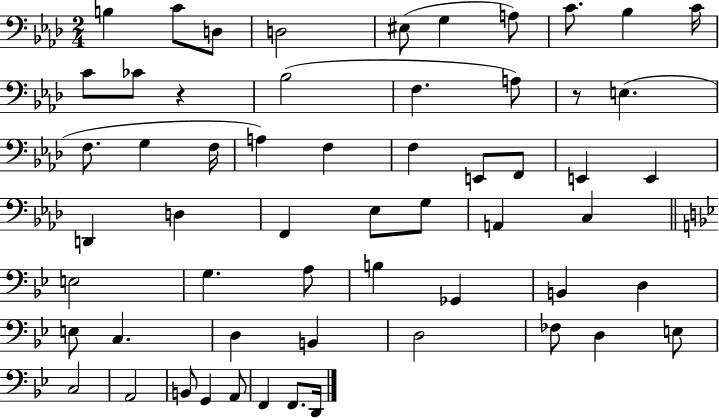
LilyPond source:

{
  \clef bass
  \numericTimeSignature
  \time 2/4
  \key aes \major
  b4 c'8 d8 | d2 | eis8( g4 a8) | c'8. bes4 c'16 | \break c'8 ces'8 r4 | bes2( | f4. a8) | r8 e4.( | \break f8. g4 f16 | a4) f4 | f4 e,8 f,8 | e,4 e,4 | \break d,4 d4 | f,4 ees8 g8 | a,4 c4 | \bar "||" \break \key bes \major e2 | g4. a8 | b4 ges,4 | b,4 d4 | \break e8 c4. | d4 b,4 | d2 | fes8 d4 e8 | \break c2 | a,2 | b,8 g,4 a,8 | f,4 f,8. d,16 | \break \bar "|."
}